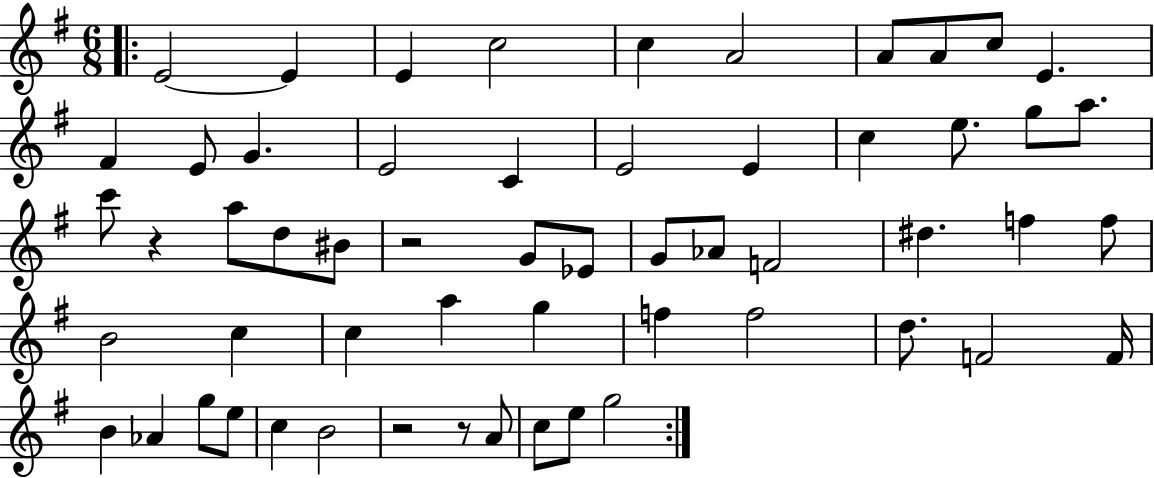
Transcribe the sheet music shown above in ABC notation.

X:1
T:
M:6/8
L:1/8
K:G
|: E4- E2 | E2 c4 | c2 A4 | A A c E3 |
F2 E G3 | E4 C2 | E4 E2 | c2 e3/2 g a3/2 |
c' z2 a d ^B | z4 G _E | G _A =F4 | ^d3 =f2 =f |
B4 c2 | c2 a2 g2 | =f2 =f4 | d3/2 =F4 =F/2 |
B2 _A2 g e | c2 B4 | z4 z A | c e g4 :|